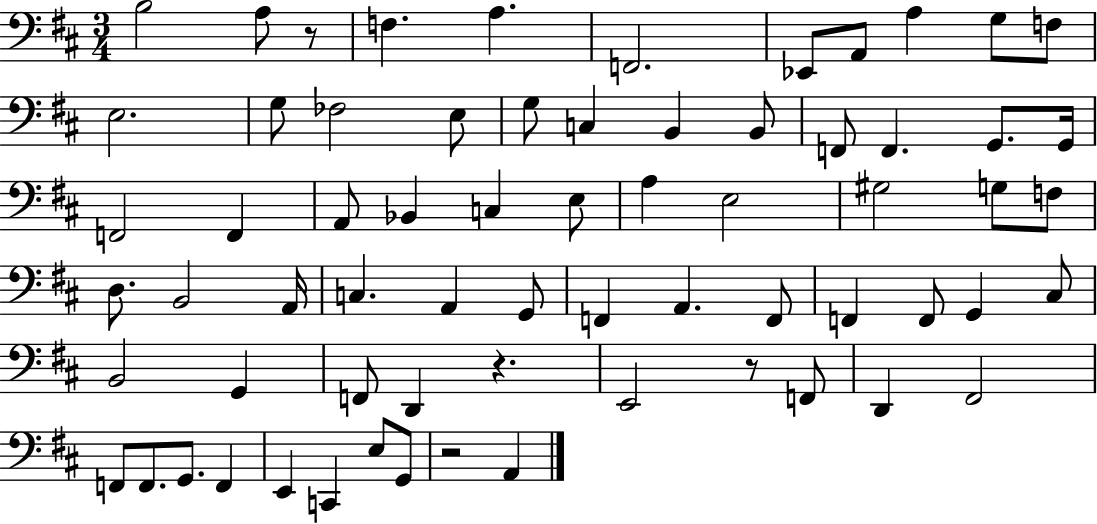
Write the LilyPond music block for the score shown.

{
  \clef bass
  \numericTimeSignature
  \time 3/4
  \key d \major
  b2 a8 r8 | f4. a4. | f,2. | ees,8 a,8 a4 g8 f8 | \break e2. | g8 fes2 e8 | g8 c4 b,4 b,8 | f,8 f,4. g,8. g,16 | \break f,2 f,4 | a,8 bes,4 c4 e8 | a4 e2 | gis2 g8 f8 | \break d8. b,2 a,16 | c4. a,4 g,8 | f,4 a,4. f,8 | f,4 f,8 g,4 cis8 | \break b,2 g,4 | f,8 d,4 r4. | e,2 r8 f,8 | d,4 fis,2 | \break f,8 f,8. g,8. f,4 | e,4 c,4 e8 g,8 | r2 a,4 | \bar "|."
}